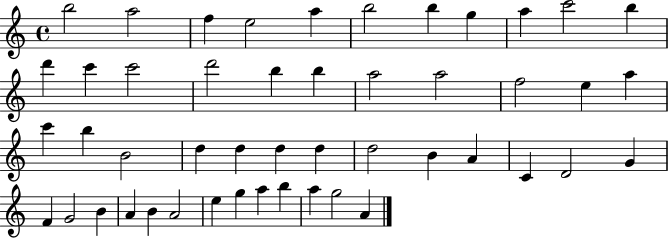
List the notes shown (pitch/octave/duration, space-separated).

B5/h A5/h F5/q E5/h A5/q B5/h B5/q G5/q A5/q C6/h B5/q D6/q C6/q C6/h D6/h B5/q B5/q A5/h A5/h F5/h E5/q A5/q C6/q B5/q B4/h D5/q D5/q D5/q D5/q D5/h B4/q A4/q C4/q D4/h G4/q F4/q G4/h B4/q A4/q B4/q A4/h E5/q G5/q A5/q B5/q A5/q G5/h A4/q